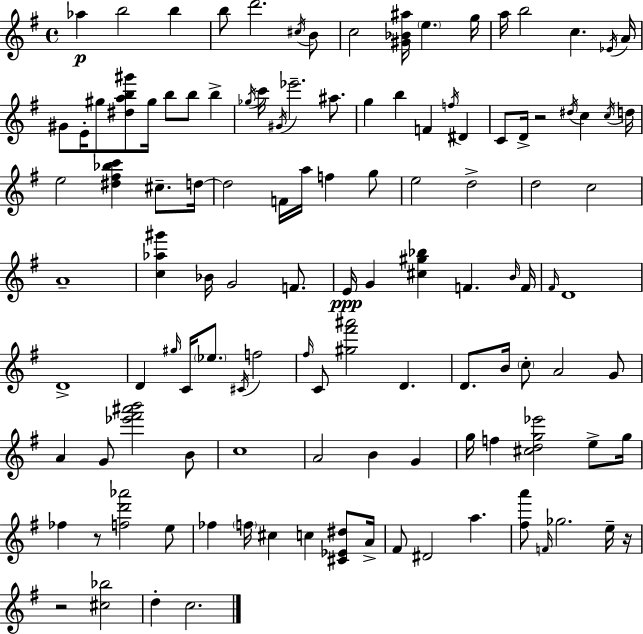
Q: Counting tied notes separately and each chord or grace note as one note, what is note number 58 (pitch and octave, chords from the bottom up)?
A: F4